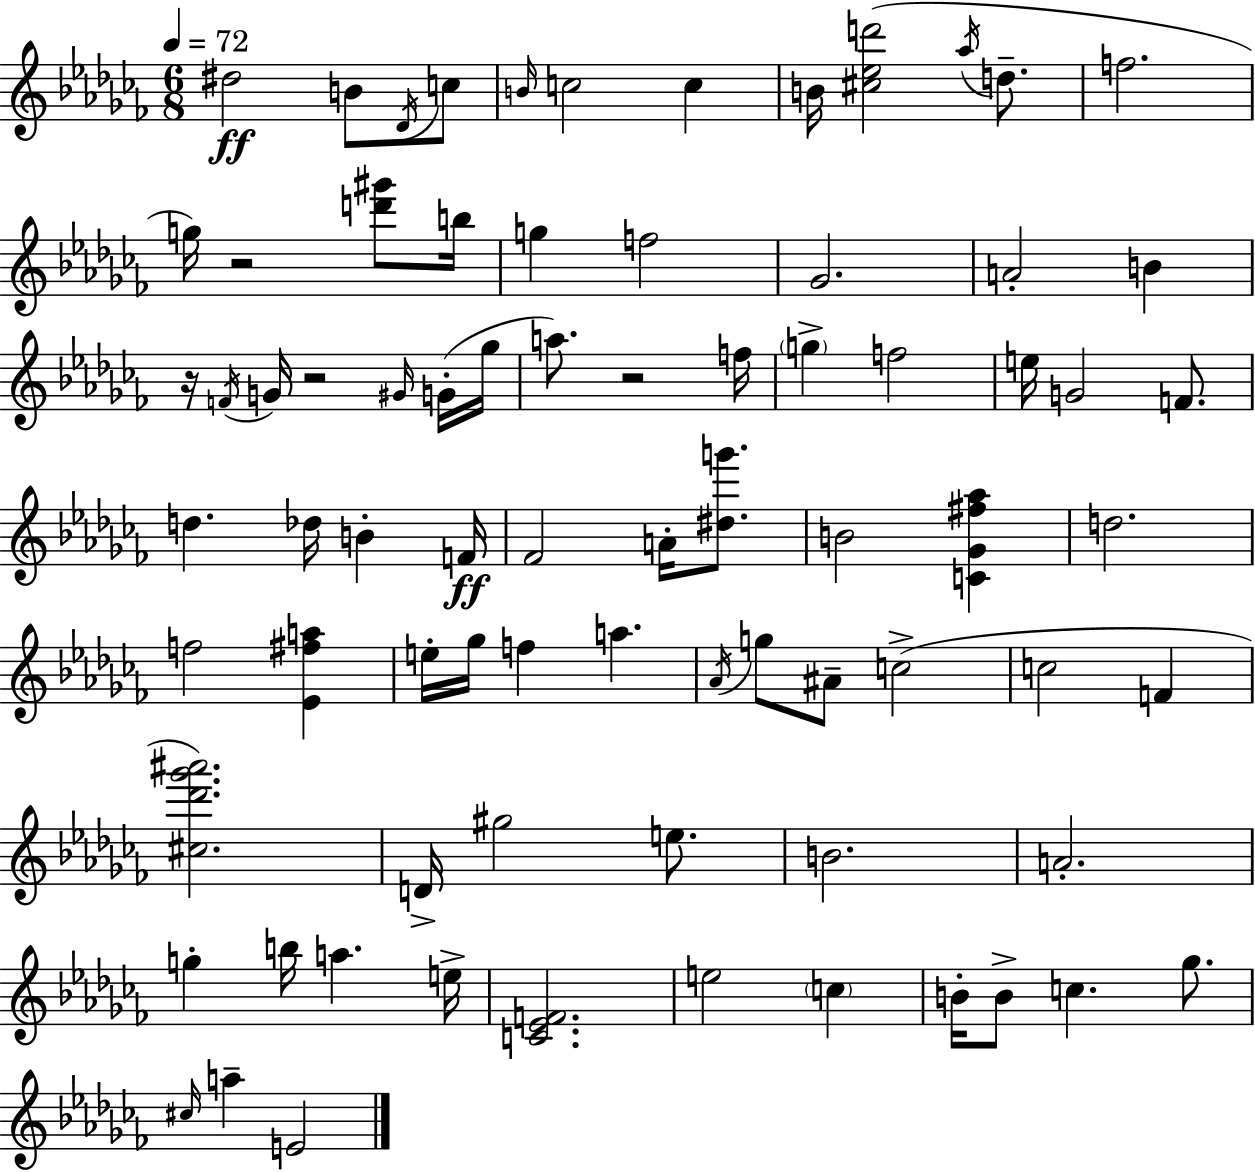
D#5/h B4/e {Db4/s} C5/e {B4/s} C5/h C5/q B4/s [C#5,Eb5,D6]/h {Ab5/s} D5/e. F5/h. G5/s R/h [D6,G#6]/e B5/s G5/q F5/h Gb4/h. A4/h B4/q R/s {F4/s} G4/s R/h {G#4/s} G4/s Gb5/s A5/e. R/h F5/s G5/q F5/h E5/s G4/h F4/e. D5/q. Db5/s B4/q F4/s Fb4/h A4/s [D#5,G6]/e. B4/h [C4,Gb4,F#5,Ab5]/q D5/h. F5/h [Eb4,F#5,A5]/q E5/s Gb5/s F5/q A5/q. {Ab4/s} G5/e A#4/e C5/h C5/h F4/q [C#5,Db6,Gb6,A#6]/h. D4/s G#5/h E5/e. B4/h. A4/h. G5/q B5/s A5/q. E5/s [C4,Eb4,F4]/h. E5/h C5/q B4/s B4/e C5/q. Gb5/e. {C#5/s} A5/q E4/h